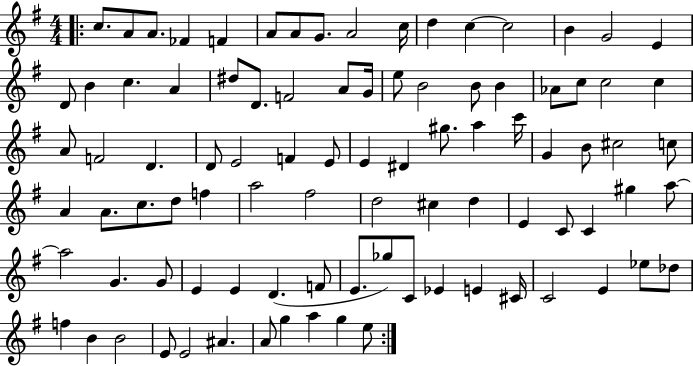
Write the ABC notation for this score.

X:1
T:
M:4/4
L:1/8
K:G
|: c3/2 A A3/2 _F2 =F2 | A A G3/2 A4 c/2 | d2 c2- c4 | B2 G4 E2 |
D B2 c3 A2 | ^d =D3/2 =F4 A G/2 | e B4 B B2 | _A c c4 c2 |
A =F4 D3 | D E4 =F2 E | E2 ^D2 ^g3/2 a2 c'/2 | G2 B ^c4 =c |
A2 A3/2 c3/2 d =f2 | a4 f4 | d4 ^c2 d2 | E2 C C2 ^g2 a- |
a4 G3 G | E2 E2 (D3 =F | E3/2 _g) C _E2 =E2 ^C/2 | C4 E2 _e _d |
=f2 B2 B4 | E E4 ^A3 | A g2 a2 g2 e :|